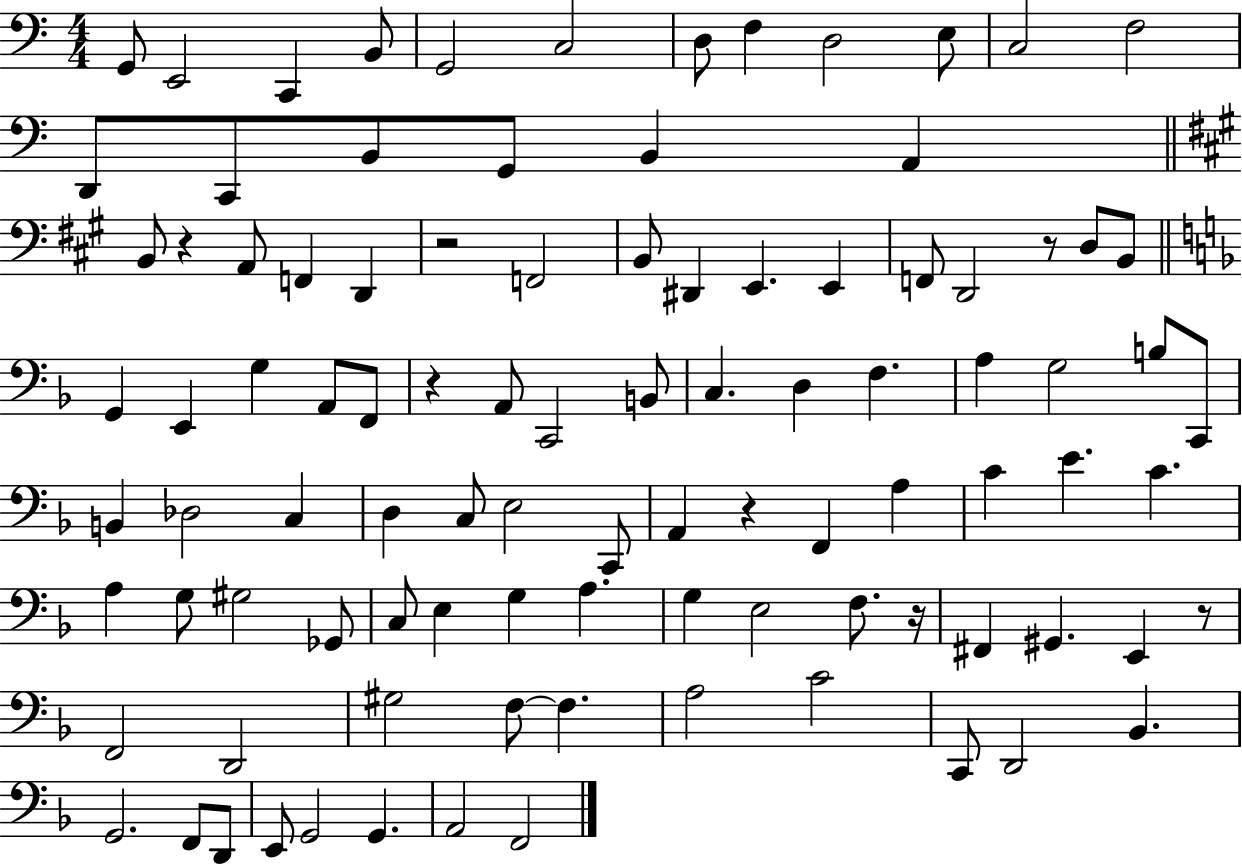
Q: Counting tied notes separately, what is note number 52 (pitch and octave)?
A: E3